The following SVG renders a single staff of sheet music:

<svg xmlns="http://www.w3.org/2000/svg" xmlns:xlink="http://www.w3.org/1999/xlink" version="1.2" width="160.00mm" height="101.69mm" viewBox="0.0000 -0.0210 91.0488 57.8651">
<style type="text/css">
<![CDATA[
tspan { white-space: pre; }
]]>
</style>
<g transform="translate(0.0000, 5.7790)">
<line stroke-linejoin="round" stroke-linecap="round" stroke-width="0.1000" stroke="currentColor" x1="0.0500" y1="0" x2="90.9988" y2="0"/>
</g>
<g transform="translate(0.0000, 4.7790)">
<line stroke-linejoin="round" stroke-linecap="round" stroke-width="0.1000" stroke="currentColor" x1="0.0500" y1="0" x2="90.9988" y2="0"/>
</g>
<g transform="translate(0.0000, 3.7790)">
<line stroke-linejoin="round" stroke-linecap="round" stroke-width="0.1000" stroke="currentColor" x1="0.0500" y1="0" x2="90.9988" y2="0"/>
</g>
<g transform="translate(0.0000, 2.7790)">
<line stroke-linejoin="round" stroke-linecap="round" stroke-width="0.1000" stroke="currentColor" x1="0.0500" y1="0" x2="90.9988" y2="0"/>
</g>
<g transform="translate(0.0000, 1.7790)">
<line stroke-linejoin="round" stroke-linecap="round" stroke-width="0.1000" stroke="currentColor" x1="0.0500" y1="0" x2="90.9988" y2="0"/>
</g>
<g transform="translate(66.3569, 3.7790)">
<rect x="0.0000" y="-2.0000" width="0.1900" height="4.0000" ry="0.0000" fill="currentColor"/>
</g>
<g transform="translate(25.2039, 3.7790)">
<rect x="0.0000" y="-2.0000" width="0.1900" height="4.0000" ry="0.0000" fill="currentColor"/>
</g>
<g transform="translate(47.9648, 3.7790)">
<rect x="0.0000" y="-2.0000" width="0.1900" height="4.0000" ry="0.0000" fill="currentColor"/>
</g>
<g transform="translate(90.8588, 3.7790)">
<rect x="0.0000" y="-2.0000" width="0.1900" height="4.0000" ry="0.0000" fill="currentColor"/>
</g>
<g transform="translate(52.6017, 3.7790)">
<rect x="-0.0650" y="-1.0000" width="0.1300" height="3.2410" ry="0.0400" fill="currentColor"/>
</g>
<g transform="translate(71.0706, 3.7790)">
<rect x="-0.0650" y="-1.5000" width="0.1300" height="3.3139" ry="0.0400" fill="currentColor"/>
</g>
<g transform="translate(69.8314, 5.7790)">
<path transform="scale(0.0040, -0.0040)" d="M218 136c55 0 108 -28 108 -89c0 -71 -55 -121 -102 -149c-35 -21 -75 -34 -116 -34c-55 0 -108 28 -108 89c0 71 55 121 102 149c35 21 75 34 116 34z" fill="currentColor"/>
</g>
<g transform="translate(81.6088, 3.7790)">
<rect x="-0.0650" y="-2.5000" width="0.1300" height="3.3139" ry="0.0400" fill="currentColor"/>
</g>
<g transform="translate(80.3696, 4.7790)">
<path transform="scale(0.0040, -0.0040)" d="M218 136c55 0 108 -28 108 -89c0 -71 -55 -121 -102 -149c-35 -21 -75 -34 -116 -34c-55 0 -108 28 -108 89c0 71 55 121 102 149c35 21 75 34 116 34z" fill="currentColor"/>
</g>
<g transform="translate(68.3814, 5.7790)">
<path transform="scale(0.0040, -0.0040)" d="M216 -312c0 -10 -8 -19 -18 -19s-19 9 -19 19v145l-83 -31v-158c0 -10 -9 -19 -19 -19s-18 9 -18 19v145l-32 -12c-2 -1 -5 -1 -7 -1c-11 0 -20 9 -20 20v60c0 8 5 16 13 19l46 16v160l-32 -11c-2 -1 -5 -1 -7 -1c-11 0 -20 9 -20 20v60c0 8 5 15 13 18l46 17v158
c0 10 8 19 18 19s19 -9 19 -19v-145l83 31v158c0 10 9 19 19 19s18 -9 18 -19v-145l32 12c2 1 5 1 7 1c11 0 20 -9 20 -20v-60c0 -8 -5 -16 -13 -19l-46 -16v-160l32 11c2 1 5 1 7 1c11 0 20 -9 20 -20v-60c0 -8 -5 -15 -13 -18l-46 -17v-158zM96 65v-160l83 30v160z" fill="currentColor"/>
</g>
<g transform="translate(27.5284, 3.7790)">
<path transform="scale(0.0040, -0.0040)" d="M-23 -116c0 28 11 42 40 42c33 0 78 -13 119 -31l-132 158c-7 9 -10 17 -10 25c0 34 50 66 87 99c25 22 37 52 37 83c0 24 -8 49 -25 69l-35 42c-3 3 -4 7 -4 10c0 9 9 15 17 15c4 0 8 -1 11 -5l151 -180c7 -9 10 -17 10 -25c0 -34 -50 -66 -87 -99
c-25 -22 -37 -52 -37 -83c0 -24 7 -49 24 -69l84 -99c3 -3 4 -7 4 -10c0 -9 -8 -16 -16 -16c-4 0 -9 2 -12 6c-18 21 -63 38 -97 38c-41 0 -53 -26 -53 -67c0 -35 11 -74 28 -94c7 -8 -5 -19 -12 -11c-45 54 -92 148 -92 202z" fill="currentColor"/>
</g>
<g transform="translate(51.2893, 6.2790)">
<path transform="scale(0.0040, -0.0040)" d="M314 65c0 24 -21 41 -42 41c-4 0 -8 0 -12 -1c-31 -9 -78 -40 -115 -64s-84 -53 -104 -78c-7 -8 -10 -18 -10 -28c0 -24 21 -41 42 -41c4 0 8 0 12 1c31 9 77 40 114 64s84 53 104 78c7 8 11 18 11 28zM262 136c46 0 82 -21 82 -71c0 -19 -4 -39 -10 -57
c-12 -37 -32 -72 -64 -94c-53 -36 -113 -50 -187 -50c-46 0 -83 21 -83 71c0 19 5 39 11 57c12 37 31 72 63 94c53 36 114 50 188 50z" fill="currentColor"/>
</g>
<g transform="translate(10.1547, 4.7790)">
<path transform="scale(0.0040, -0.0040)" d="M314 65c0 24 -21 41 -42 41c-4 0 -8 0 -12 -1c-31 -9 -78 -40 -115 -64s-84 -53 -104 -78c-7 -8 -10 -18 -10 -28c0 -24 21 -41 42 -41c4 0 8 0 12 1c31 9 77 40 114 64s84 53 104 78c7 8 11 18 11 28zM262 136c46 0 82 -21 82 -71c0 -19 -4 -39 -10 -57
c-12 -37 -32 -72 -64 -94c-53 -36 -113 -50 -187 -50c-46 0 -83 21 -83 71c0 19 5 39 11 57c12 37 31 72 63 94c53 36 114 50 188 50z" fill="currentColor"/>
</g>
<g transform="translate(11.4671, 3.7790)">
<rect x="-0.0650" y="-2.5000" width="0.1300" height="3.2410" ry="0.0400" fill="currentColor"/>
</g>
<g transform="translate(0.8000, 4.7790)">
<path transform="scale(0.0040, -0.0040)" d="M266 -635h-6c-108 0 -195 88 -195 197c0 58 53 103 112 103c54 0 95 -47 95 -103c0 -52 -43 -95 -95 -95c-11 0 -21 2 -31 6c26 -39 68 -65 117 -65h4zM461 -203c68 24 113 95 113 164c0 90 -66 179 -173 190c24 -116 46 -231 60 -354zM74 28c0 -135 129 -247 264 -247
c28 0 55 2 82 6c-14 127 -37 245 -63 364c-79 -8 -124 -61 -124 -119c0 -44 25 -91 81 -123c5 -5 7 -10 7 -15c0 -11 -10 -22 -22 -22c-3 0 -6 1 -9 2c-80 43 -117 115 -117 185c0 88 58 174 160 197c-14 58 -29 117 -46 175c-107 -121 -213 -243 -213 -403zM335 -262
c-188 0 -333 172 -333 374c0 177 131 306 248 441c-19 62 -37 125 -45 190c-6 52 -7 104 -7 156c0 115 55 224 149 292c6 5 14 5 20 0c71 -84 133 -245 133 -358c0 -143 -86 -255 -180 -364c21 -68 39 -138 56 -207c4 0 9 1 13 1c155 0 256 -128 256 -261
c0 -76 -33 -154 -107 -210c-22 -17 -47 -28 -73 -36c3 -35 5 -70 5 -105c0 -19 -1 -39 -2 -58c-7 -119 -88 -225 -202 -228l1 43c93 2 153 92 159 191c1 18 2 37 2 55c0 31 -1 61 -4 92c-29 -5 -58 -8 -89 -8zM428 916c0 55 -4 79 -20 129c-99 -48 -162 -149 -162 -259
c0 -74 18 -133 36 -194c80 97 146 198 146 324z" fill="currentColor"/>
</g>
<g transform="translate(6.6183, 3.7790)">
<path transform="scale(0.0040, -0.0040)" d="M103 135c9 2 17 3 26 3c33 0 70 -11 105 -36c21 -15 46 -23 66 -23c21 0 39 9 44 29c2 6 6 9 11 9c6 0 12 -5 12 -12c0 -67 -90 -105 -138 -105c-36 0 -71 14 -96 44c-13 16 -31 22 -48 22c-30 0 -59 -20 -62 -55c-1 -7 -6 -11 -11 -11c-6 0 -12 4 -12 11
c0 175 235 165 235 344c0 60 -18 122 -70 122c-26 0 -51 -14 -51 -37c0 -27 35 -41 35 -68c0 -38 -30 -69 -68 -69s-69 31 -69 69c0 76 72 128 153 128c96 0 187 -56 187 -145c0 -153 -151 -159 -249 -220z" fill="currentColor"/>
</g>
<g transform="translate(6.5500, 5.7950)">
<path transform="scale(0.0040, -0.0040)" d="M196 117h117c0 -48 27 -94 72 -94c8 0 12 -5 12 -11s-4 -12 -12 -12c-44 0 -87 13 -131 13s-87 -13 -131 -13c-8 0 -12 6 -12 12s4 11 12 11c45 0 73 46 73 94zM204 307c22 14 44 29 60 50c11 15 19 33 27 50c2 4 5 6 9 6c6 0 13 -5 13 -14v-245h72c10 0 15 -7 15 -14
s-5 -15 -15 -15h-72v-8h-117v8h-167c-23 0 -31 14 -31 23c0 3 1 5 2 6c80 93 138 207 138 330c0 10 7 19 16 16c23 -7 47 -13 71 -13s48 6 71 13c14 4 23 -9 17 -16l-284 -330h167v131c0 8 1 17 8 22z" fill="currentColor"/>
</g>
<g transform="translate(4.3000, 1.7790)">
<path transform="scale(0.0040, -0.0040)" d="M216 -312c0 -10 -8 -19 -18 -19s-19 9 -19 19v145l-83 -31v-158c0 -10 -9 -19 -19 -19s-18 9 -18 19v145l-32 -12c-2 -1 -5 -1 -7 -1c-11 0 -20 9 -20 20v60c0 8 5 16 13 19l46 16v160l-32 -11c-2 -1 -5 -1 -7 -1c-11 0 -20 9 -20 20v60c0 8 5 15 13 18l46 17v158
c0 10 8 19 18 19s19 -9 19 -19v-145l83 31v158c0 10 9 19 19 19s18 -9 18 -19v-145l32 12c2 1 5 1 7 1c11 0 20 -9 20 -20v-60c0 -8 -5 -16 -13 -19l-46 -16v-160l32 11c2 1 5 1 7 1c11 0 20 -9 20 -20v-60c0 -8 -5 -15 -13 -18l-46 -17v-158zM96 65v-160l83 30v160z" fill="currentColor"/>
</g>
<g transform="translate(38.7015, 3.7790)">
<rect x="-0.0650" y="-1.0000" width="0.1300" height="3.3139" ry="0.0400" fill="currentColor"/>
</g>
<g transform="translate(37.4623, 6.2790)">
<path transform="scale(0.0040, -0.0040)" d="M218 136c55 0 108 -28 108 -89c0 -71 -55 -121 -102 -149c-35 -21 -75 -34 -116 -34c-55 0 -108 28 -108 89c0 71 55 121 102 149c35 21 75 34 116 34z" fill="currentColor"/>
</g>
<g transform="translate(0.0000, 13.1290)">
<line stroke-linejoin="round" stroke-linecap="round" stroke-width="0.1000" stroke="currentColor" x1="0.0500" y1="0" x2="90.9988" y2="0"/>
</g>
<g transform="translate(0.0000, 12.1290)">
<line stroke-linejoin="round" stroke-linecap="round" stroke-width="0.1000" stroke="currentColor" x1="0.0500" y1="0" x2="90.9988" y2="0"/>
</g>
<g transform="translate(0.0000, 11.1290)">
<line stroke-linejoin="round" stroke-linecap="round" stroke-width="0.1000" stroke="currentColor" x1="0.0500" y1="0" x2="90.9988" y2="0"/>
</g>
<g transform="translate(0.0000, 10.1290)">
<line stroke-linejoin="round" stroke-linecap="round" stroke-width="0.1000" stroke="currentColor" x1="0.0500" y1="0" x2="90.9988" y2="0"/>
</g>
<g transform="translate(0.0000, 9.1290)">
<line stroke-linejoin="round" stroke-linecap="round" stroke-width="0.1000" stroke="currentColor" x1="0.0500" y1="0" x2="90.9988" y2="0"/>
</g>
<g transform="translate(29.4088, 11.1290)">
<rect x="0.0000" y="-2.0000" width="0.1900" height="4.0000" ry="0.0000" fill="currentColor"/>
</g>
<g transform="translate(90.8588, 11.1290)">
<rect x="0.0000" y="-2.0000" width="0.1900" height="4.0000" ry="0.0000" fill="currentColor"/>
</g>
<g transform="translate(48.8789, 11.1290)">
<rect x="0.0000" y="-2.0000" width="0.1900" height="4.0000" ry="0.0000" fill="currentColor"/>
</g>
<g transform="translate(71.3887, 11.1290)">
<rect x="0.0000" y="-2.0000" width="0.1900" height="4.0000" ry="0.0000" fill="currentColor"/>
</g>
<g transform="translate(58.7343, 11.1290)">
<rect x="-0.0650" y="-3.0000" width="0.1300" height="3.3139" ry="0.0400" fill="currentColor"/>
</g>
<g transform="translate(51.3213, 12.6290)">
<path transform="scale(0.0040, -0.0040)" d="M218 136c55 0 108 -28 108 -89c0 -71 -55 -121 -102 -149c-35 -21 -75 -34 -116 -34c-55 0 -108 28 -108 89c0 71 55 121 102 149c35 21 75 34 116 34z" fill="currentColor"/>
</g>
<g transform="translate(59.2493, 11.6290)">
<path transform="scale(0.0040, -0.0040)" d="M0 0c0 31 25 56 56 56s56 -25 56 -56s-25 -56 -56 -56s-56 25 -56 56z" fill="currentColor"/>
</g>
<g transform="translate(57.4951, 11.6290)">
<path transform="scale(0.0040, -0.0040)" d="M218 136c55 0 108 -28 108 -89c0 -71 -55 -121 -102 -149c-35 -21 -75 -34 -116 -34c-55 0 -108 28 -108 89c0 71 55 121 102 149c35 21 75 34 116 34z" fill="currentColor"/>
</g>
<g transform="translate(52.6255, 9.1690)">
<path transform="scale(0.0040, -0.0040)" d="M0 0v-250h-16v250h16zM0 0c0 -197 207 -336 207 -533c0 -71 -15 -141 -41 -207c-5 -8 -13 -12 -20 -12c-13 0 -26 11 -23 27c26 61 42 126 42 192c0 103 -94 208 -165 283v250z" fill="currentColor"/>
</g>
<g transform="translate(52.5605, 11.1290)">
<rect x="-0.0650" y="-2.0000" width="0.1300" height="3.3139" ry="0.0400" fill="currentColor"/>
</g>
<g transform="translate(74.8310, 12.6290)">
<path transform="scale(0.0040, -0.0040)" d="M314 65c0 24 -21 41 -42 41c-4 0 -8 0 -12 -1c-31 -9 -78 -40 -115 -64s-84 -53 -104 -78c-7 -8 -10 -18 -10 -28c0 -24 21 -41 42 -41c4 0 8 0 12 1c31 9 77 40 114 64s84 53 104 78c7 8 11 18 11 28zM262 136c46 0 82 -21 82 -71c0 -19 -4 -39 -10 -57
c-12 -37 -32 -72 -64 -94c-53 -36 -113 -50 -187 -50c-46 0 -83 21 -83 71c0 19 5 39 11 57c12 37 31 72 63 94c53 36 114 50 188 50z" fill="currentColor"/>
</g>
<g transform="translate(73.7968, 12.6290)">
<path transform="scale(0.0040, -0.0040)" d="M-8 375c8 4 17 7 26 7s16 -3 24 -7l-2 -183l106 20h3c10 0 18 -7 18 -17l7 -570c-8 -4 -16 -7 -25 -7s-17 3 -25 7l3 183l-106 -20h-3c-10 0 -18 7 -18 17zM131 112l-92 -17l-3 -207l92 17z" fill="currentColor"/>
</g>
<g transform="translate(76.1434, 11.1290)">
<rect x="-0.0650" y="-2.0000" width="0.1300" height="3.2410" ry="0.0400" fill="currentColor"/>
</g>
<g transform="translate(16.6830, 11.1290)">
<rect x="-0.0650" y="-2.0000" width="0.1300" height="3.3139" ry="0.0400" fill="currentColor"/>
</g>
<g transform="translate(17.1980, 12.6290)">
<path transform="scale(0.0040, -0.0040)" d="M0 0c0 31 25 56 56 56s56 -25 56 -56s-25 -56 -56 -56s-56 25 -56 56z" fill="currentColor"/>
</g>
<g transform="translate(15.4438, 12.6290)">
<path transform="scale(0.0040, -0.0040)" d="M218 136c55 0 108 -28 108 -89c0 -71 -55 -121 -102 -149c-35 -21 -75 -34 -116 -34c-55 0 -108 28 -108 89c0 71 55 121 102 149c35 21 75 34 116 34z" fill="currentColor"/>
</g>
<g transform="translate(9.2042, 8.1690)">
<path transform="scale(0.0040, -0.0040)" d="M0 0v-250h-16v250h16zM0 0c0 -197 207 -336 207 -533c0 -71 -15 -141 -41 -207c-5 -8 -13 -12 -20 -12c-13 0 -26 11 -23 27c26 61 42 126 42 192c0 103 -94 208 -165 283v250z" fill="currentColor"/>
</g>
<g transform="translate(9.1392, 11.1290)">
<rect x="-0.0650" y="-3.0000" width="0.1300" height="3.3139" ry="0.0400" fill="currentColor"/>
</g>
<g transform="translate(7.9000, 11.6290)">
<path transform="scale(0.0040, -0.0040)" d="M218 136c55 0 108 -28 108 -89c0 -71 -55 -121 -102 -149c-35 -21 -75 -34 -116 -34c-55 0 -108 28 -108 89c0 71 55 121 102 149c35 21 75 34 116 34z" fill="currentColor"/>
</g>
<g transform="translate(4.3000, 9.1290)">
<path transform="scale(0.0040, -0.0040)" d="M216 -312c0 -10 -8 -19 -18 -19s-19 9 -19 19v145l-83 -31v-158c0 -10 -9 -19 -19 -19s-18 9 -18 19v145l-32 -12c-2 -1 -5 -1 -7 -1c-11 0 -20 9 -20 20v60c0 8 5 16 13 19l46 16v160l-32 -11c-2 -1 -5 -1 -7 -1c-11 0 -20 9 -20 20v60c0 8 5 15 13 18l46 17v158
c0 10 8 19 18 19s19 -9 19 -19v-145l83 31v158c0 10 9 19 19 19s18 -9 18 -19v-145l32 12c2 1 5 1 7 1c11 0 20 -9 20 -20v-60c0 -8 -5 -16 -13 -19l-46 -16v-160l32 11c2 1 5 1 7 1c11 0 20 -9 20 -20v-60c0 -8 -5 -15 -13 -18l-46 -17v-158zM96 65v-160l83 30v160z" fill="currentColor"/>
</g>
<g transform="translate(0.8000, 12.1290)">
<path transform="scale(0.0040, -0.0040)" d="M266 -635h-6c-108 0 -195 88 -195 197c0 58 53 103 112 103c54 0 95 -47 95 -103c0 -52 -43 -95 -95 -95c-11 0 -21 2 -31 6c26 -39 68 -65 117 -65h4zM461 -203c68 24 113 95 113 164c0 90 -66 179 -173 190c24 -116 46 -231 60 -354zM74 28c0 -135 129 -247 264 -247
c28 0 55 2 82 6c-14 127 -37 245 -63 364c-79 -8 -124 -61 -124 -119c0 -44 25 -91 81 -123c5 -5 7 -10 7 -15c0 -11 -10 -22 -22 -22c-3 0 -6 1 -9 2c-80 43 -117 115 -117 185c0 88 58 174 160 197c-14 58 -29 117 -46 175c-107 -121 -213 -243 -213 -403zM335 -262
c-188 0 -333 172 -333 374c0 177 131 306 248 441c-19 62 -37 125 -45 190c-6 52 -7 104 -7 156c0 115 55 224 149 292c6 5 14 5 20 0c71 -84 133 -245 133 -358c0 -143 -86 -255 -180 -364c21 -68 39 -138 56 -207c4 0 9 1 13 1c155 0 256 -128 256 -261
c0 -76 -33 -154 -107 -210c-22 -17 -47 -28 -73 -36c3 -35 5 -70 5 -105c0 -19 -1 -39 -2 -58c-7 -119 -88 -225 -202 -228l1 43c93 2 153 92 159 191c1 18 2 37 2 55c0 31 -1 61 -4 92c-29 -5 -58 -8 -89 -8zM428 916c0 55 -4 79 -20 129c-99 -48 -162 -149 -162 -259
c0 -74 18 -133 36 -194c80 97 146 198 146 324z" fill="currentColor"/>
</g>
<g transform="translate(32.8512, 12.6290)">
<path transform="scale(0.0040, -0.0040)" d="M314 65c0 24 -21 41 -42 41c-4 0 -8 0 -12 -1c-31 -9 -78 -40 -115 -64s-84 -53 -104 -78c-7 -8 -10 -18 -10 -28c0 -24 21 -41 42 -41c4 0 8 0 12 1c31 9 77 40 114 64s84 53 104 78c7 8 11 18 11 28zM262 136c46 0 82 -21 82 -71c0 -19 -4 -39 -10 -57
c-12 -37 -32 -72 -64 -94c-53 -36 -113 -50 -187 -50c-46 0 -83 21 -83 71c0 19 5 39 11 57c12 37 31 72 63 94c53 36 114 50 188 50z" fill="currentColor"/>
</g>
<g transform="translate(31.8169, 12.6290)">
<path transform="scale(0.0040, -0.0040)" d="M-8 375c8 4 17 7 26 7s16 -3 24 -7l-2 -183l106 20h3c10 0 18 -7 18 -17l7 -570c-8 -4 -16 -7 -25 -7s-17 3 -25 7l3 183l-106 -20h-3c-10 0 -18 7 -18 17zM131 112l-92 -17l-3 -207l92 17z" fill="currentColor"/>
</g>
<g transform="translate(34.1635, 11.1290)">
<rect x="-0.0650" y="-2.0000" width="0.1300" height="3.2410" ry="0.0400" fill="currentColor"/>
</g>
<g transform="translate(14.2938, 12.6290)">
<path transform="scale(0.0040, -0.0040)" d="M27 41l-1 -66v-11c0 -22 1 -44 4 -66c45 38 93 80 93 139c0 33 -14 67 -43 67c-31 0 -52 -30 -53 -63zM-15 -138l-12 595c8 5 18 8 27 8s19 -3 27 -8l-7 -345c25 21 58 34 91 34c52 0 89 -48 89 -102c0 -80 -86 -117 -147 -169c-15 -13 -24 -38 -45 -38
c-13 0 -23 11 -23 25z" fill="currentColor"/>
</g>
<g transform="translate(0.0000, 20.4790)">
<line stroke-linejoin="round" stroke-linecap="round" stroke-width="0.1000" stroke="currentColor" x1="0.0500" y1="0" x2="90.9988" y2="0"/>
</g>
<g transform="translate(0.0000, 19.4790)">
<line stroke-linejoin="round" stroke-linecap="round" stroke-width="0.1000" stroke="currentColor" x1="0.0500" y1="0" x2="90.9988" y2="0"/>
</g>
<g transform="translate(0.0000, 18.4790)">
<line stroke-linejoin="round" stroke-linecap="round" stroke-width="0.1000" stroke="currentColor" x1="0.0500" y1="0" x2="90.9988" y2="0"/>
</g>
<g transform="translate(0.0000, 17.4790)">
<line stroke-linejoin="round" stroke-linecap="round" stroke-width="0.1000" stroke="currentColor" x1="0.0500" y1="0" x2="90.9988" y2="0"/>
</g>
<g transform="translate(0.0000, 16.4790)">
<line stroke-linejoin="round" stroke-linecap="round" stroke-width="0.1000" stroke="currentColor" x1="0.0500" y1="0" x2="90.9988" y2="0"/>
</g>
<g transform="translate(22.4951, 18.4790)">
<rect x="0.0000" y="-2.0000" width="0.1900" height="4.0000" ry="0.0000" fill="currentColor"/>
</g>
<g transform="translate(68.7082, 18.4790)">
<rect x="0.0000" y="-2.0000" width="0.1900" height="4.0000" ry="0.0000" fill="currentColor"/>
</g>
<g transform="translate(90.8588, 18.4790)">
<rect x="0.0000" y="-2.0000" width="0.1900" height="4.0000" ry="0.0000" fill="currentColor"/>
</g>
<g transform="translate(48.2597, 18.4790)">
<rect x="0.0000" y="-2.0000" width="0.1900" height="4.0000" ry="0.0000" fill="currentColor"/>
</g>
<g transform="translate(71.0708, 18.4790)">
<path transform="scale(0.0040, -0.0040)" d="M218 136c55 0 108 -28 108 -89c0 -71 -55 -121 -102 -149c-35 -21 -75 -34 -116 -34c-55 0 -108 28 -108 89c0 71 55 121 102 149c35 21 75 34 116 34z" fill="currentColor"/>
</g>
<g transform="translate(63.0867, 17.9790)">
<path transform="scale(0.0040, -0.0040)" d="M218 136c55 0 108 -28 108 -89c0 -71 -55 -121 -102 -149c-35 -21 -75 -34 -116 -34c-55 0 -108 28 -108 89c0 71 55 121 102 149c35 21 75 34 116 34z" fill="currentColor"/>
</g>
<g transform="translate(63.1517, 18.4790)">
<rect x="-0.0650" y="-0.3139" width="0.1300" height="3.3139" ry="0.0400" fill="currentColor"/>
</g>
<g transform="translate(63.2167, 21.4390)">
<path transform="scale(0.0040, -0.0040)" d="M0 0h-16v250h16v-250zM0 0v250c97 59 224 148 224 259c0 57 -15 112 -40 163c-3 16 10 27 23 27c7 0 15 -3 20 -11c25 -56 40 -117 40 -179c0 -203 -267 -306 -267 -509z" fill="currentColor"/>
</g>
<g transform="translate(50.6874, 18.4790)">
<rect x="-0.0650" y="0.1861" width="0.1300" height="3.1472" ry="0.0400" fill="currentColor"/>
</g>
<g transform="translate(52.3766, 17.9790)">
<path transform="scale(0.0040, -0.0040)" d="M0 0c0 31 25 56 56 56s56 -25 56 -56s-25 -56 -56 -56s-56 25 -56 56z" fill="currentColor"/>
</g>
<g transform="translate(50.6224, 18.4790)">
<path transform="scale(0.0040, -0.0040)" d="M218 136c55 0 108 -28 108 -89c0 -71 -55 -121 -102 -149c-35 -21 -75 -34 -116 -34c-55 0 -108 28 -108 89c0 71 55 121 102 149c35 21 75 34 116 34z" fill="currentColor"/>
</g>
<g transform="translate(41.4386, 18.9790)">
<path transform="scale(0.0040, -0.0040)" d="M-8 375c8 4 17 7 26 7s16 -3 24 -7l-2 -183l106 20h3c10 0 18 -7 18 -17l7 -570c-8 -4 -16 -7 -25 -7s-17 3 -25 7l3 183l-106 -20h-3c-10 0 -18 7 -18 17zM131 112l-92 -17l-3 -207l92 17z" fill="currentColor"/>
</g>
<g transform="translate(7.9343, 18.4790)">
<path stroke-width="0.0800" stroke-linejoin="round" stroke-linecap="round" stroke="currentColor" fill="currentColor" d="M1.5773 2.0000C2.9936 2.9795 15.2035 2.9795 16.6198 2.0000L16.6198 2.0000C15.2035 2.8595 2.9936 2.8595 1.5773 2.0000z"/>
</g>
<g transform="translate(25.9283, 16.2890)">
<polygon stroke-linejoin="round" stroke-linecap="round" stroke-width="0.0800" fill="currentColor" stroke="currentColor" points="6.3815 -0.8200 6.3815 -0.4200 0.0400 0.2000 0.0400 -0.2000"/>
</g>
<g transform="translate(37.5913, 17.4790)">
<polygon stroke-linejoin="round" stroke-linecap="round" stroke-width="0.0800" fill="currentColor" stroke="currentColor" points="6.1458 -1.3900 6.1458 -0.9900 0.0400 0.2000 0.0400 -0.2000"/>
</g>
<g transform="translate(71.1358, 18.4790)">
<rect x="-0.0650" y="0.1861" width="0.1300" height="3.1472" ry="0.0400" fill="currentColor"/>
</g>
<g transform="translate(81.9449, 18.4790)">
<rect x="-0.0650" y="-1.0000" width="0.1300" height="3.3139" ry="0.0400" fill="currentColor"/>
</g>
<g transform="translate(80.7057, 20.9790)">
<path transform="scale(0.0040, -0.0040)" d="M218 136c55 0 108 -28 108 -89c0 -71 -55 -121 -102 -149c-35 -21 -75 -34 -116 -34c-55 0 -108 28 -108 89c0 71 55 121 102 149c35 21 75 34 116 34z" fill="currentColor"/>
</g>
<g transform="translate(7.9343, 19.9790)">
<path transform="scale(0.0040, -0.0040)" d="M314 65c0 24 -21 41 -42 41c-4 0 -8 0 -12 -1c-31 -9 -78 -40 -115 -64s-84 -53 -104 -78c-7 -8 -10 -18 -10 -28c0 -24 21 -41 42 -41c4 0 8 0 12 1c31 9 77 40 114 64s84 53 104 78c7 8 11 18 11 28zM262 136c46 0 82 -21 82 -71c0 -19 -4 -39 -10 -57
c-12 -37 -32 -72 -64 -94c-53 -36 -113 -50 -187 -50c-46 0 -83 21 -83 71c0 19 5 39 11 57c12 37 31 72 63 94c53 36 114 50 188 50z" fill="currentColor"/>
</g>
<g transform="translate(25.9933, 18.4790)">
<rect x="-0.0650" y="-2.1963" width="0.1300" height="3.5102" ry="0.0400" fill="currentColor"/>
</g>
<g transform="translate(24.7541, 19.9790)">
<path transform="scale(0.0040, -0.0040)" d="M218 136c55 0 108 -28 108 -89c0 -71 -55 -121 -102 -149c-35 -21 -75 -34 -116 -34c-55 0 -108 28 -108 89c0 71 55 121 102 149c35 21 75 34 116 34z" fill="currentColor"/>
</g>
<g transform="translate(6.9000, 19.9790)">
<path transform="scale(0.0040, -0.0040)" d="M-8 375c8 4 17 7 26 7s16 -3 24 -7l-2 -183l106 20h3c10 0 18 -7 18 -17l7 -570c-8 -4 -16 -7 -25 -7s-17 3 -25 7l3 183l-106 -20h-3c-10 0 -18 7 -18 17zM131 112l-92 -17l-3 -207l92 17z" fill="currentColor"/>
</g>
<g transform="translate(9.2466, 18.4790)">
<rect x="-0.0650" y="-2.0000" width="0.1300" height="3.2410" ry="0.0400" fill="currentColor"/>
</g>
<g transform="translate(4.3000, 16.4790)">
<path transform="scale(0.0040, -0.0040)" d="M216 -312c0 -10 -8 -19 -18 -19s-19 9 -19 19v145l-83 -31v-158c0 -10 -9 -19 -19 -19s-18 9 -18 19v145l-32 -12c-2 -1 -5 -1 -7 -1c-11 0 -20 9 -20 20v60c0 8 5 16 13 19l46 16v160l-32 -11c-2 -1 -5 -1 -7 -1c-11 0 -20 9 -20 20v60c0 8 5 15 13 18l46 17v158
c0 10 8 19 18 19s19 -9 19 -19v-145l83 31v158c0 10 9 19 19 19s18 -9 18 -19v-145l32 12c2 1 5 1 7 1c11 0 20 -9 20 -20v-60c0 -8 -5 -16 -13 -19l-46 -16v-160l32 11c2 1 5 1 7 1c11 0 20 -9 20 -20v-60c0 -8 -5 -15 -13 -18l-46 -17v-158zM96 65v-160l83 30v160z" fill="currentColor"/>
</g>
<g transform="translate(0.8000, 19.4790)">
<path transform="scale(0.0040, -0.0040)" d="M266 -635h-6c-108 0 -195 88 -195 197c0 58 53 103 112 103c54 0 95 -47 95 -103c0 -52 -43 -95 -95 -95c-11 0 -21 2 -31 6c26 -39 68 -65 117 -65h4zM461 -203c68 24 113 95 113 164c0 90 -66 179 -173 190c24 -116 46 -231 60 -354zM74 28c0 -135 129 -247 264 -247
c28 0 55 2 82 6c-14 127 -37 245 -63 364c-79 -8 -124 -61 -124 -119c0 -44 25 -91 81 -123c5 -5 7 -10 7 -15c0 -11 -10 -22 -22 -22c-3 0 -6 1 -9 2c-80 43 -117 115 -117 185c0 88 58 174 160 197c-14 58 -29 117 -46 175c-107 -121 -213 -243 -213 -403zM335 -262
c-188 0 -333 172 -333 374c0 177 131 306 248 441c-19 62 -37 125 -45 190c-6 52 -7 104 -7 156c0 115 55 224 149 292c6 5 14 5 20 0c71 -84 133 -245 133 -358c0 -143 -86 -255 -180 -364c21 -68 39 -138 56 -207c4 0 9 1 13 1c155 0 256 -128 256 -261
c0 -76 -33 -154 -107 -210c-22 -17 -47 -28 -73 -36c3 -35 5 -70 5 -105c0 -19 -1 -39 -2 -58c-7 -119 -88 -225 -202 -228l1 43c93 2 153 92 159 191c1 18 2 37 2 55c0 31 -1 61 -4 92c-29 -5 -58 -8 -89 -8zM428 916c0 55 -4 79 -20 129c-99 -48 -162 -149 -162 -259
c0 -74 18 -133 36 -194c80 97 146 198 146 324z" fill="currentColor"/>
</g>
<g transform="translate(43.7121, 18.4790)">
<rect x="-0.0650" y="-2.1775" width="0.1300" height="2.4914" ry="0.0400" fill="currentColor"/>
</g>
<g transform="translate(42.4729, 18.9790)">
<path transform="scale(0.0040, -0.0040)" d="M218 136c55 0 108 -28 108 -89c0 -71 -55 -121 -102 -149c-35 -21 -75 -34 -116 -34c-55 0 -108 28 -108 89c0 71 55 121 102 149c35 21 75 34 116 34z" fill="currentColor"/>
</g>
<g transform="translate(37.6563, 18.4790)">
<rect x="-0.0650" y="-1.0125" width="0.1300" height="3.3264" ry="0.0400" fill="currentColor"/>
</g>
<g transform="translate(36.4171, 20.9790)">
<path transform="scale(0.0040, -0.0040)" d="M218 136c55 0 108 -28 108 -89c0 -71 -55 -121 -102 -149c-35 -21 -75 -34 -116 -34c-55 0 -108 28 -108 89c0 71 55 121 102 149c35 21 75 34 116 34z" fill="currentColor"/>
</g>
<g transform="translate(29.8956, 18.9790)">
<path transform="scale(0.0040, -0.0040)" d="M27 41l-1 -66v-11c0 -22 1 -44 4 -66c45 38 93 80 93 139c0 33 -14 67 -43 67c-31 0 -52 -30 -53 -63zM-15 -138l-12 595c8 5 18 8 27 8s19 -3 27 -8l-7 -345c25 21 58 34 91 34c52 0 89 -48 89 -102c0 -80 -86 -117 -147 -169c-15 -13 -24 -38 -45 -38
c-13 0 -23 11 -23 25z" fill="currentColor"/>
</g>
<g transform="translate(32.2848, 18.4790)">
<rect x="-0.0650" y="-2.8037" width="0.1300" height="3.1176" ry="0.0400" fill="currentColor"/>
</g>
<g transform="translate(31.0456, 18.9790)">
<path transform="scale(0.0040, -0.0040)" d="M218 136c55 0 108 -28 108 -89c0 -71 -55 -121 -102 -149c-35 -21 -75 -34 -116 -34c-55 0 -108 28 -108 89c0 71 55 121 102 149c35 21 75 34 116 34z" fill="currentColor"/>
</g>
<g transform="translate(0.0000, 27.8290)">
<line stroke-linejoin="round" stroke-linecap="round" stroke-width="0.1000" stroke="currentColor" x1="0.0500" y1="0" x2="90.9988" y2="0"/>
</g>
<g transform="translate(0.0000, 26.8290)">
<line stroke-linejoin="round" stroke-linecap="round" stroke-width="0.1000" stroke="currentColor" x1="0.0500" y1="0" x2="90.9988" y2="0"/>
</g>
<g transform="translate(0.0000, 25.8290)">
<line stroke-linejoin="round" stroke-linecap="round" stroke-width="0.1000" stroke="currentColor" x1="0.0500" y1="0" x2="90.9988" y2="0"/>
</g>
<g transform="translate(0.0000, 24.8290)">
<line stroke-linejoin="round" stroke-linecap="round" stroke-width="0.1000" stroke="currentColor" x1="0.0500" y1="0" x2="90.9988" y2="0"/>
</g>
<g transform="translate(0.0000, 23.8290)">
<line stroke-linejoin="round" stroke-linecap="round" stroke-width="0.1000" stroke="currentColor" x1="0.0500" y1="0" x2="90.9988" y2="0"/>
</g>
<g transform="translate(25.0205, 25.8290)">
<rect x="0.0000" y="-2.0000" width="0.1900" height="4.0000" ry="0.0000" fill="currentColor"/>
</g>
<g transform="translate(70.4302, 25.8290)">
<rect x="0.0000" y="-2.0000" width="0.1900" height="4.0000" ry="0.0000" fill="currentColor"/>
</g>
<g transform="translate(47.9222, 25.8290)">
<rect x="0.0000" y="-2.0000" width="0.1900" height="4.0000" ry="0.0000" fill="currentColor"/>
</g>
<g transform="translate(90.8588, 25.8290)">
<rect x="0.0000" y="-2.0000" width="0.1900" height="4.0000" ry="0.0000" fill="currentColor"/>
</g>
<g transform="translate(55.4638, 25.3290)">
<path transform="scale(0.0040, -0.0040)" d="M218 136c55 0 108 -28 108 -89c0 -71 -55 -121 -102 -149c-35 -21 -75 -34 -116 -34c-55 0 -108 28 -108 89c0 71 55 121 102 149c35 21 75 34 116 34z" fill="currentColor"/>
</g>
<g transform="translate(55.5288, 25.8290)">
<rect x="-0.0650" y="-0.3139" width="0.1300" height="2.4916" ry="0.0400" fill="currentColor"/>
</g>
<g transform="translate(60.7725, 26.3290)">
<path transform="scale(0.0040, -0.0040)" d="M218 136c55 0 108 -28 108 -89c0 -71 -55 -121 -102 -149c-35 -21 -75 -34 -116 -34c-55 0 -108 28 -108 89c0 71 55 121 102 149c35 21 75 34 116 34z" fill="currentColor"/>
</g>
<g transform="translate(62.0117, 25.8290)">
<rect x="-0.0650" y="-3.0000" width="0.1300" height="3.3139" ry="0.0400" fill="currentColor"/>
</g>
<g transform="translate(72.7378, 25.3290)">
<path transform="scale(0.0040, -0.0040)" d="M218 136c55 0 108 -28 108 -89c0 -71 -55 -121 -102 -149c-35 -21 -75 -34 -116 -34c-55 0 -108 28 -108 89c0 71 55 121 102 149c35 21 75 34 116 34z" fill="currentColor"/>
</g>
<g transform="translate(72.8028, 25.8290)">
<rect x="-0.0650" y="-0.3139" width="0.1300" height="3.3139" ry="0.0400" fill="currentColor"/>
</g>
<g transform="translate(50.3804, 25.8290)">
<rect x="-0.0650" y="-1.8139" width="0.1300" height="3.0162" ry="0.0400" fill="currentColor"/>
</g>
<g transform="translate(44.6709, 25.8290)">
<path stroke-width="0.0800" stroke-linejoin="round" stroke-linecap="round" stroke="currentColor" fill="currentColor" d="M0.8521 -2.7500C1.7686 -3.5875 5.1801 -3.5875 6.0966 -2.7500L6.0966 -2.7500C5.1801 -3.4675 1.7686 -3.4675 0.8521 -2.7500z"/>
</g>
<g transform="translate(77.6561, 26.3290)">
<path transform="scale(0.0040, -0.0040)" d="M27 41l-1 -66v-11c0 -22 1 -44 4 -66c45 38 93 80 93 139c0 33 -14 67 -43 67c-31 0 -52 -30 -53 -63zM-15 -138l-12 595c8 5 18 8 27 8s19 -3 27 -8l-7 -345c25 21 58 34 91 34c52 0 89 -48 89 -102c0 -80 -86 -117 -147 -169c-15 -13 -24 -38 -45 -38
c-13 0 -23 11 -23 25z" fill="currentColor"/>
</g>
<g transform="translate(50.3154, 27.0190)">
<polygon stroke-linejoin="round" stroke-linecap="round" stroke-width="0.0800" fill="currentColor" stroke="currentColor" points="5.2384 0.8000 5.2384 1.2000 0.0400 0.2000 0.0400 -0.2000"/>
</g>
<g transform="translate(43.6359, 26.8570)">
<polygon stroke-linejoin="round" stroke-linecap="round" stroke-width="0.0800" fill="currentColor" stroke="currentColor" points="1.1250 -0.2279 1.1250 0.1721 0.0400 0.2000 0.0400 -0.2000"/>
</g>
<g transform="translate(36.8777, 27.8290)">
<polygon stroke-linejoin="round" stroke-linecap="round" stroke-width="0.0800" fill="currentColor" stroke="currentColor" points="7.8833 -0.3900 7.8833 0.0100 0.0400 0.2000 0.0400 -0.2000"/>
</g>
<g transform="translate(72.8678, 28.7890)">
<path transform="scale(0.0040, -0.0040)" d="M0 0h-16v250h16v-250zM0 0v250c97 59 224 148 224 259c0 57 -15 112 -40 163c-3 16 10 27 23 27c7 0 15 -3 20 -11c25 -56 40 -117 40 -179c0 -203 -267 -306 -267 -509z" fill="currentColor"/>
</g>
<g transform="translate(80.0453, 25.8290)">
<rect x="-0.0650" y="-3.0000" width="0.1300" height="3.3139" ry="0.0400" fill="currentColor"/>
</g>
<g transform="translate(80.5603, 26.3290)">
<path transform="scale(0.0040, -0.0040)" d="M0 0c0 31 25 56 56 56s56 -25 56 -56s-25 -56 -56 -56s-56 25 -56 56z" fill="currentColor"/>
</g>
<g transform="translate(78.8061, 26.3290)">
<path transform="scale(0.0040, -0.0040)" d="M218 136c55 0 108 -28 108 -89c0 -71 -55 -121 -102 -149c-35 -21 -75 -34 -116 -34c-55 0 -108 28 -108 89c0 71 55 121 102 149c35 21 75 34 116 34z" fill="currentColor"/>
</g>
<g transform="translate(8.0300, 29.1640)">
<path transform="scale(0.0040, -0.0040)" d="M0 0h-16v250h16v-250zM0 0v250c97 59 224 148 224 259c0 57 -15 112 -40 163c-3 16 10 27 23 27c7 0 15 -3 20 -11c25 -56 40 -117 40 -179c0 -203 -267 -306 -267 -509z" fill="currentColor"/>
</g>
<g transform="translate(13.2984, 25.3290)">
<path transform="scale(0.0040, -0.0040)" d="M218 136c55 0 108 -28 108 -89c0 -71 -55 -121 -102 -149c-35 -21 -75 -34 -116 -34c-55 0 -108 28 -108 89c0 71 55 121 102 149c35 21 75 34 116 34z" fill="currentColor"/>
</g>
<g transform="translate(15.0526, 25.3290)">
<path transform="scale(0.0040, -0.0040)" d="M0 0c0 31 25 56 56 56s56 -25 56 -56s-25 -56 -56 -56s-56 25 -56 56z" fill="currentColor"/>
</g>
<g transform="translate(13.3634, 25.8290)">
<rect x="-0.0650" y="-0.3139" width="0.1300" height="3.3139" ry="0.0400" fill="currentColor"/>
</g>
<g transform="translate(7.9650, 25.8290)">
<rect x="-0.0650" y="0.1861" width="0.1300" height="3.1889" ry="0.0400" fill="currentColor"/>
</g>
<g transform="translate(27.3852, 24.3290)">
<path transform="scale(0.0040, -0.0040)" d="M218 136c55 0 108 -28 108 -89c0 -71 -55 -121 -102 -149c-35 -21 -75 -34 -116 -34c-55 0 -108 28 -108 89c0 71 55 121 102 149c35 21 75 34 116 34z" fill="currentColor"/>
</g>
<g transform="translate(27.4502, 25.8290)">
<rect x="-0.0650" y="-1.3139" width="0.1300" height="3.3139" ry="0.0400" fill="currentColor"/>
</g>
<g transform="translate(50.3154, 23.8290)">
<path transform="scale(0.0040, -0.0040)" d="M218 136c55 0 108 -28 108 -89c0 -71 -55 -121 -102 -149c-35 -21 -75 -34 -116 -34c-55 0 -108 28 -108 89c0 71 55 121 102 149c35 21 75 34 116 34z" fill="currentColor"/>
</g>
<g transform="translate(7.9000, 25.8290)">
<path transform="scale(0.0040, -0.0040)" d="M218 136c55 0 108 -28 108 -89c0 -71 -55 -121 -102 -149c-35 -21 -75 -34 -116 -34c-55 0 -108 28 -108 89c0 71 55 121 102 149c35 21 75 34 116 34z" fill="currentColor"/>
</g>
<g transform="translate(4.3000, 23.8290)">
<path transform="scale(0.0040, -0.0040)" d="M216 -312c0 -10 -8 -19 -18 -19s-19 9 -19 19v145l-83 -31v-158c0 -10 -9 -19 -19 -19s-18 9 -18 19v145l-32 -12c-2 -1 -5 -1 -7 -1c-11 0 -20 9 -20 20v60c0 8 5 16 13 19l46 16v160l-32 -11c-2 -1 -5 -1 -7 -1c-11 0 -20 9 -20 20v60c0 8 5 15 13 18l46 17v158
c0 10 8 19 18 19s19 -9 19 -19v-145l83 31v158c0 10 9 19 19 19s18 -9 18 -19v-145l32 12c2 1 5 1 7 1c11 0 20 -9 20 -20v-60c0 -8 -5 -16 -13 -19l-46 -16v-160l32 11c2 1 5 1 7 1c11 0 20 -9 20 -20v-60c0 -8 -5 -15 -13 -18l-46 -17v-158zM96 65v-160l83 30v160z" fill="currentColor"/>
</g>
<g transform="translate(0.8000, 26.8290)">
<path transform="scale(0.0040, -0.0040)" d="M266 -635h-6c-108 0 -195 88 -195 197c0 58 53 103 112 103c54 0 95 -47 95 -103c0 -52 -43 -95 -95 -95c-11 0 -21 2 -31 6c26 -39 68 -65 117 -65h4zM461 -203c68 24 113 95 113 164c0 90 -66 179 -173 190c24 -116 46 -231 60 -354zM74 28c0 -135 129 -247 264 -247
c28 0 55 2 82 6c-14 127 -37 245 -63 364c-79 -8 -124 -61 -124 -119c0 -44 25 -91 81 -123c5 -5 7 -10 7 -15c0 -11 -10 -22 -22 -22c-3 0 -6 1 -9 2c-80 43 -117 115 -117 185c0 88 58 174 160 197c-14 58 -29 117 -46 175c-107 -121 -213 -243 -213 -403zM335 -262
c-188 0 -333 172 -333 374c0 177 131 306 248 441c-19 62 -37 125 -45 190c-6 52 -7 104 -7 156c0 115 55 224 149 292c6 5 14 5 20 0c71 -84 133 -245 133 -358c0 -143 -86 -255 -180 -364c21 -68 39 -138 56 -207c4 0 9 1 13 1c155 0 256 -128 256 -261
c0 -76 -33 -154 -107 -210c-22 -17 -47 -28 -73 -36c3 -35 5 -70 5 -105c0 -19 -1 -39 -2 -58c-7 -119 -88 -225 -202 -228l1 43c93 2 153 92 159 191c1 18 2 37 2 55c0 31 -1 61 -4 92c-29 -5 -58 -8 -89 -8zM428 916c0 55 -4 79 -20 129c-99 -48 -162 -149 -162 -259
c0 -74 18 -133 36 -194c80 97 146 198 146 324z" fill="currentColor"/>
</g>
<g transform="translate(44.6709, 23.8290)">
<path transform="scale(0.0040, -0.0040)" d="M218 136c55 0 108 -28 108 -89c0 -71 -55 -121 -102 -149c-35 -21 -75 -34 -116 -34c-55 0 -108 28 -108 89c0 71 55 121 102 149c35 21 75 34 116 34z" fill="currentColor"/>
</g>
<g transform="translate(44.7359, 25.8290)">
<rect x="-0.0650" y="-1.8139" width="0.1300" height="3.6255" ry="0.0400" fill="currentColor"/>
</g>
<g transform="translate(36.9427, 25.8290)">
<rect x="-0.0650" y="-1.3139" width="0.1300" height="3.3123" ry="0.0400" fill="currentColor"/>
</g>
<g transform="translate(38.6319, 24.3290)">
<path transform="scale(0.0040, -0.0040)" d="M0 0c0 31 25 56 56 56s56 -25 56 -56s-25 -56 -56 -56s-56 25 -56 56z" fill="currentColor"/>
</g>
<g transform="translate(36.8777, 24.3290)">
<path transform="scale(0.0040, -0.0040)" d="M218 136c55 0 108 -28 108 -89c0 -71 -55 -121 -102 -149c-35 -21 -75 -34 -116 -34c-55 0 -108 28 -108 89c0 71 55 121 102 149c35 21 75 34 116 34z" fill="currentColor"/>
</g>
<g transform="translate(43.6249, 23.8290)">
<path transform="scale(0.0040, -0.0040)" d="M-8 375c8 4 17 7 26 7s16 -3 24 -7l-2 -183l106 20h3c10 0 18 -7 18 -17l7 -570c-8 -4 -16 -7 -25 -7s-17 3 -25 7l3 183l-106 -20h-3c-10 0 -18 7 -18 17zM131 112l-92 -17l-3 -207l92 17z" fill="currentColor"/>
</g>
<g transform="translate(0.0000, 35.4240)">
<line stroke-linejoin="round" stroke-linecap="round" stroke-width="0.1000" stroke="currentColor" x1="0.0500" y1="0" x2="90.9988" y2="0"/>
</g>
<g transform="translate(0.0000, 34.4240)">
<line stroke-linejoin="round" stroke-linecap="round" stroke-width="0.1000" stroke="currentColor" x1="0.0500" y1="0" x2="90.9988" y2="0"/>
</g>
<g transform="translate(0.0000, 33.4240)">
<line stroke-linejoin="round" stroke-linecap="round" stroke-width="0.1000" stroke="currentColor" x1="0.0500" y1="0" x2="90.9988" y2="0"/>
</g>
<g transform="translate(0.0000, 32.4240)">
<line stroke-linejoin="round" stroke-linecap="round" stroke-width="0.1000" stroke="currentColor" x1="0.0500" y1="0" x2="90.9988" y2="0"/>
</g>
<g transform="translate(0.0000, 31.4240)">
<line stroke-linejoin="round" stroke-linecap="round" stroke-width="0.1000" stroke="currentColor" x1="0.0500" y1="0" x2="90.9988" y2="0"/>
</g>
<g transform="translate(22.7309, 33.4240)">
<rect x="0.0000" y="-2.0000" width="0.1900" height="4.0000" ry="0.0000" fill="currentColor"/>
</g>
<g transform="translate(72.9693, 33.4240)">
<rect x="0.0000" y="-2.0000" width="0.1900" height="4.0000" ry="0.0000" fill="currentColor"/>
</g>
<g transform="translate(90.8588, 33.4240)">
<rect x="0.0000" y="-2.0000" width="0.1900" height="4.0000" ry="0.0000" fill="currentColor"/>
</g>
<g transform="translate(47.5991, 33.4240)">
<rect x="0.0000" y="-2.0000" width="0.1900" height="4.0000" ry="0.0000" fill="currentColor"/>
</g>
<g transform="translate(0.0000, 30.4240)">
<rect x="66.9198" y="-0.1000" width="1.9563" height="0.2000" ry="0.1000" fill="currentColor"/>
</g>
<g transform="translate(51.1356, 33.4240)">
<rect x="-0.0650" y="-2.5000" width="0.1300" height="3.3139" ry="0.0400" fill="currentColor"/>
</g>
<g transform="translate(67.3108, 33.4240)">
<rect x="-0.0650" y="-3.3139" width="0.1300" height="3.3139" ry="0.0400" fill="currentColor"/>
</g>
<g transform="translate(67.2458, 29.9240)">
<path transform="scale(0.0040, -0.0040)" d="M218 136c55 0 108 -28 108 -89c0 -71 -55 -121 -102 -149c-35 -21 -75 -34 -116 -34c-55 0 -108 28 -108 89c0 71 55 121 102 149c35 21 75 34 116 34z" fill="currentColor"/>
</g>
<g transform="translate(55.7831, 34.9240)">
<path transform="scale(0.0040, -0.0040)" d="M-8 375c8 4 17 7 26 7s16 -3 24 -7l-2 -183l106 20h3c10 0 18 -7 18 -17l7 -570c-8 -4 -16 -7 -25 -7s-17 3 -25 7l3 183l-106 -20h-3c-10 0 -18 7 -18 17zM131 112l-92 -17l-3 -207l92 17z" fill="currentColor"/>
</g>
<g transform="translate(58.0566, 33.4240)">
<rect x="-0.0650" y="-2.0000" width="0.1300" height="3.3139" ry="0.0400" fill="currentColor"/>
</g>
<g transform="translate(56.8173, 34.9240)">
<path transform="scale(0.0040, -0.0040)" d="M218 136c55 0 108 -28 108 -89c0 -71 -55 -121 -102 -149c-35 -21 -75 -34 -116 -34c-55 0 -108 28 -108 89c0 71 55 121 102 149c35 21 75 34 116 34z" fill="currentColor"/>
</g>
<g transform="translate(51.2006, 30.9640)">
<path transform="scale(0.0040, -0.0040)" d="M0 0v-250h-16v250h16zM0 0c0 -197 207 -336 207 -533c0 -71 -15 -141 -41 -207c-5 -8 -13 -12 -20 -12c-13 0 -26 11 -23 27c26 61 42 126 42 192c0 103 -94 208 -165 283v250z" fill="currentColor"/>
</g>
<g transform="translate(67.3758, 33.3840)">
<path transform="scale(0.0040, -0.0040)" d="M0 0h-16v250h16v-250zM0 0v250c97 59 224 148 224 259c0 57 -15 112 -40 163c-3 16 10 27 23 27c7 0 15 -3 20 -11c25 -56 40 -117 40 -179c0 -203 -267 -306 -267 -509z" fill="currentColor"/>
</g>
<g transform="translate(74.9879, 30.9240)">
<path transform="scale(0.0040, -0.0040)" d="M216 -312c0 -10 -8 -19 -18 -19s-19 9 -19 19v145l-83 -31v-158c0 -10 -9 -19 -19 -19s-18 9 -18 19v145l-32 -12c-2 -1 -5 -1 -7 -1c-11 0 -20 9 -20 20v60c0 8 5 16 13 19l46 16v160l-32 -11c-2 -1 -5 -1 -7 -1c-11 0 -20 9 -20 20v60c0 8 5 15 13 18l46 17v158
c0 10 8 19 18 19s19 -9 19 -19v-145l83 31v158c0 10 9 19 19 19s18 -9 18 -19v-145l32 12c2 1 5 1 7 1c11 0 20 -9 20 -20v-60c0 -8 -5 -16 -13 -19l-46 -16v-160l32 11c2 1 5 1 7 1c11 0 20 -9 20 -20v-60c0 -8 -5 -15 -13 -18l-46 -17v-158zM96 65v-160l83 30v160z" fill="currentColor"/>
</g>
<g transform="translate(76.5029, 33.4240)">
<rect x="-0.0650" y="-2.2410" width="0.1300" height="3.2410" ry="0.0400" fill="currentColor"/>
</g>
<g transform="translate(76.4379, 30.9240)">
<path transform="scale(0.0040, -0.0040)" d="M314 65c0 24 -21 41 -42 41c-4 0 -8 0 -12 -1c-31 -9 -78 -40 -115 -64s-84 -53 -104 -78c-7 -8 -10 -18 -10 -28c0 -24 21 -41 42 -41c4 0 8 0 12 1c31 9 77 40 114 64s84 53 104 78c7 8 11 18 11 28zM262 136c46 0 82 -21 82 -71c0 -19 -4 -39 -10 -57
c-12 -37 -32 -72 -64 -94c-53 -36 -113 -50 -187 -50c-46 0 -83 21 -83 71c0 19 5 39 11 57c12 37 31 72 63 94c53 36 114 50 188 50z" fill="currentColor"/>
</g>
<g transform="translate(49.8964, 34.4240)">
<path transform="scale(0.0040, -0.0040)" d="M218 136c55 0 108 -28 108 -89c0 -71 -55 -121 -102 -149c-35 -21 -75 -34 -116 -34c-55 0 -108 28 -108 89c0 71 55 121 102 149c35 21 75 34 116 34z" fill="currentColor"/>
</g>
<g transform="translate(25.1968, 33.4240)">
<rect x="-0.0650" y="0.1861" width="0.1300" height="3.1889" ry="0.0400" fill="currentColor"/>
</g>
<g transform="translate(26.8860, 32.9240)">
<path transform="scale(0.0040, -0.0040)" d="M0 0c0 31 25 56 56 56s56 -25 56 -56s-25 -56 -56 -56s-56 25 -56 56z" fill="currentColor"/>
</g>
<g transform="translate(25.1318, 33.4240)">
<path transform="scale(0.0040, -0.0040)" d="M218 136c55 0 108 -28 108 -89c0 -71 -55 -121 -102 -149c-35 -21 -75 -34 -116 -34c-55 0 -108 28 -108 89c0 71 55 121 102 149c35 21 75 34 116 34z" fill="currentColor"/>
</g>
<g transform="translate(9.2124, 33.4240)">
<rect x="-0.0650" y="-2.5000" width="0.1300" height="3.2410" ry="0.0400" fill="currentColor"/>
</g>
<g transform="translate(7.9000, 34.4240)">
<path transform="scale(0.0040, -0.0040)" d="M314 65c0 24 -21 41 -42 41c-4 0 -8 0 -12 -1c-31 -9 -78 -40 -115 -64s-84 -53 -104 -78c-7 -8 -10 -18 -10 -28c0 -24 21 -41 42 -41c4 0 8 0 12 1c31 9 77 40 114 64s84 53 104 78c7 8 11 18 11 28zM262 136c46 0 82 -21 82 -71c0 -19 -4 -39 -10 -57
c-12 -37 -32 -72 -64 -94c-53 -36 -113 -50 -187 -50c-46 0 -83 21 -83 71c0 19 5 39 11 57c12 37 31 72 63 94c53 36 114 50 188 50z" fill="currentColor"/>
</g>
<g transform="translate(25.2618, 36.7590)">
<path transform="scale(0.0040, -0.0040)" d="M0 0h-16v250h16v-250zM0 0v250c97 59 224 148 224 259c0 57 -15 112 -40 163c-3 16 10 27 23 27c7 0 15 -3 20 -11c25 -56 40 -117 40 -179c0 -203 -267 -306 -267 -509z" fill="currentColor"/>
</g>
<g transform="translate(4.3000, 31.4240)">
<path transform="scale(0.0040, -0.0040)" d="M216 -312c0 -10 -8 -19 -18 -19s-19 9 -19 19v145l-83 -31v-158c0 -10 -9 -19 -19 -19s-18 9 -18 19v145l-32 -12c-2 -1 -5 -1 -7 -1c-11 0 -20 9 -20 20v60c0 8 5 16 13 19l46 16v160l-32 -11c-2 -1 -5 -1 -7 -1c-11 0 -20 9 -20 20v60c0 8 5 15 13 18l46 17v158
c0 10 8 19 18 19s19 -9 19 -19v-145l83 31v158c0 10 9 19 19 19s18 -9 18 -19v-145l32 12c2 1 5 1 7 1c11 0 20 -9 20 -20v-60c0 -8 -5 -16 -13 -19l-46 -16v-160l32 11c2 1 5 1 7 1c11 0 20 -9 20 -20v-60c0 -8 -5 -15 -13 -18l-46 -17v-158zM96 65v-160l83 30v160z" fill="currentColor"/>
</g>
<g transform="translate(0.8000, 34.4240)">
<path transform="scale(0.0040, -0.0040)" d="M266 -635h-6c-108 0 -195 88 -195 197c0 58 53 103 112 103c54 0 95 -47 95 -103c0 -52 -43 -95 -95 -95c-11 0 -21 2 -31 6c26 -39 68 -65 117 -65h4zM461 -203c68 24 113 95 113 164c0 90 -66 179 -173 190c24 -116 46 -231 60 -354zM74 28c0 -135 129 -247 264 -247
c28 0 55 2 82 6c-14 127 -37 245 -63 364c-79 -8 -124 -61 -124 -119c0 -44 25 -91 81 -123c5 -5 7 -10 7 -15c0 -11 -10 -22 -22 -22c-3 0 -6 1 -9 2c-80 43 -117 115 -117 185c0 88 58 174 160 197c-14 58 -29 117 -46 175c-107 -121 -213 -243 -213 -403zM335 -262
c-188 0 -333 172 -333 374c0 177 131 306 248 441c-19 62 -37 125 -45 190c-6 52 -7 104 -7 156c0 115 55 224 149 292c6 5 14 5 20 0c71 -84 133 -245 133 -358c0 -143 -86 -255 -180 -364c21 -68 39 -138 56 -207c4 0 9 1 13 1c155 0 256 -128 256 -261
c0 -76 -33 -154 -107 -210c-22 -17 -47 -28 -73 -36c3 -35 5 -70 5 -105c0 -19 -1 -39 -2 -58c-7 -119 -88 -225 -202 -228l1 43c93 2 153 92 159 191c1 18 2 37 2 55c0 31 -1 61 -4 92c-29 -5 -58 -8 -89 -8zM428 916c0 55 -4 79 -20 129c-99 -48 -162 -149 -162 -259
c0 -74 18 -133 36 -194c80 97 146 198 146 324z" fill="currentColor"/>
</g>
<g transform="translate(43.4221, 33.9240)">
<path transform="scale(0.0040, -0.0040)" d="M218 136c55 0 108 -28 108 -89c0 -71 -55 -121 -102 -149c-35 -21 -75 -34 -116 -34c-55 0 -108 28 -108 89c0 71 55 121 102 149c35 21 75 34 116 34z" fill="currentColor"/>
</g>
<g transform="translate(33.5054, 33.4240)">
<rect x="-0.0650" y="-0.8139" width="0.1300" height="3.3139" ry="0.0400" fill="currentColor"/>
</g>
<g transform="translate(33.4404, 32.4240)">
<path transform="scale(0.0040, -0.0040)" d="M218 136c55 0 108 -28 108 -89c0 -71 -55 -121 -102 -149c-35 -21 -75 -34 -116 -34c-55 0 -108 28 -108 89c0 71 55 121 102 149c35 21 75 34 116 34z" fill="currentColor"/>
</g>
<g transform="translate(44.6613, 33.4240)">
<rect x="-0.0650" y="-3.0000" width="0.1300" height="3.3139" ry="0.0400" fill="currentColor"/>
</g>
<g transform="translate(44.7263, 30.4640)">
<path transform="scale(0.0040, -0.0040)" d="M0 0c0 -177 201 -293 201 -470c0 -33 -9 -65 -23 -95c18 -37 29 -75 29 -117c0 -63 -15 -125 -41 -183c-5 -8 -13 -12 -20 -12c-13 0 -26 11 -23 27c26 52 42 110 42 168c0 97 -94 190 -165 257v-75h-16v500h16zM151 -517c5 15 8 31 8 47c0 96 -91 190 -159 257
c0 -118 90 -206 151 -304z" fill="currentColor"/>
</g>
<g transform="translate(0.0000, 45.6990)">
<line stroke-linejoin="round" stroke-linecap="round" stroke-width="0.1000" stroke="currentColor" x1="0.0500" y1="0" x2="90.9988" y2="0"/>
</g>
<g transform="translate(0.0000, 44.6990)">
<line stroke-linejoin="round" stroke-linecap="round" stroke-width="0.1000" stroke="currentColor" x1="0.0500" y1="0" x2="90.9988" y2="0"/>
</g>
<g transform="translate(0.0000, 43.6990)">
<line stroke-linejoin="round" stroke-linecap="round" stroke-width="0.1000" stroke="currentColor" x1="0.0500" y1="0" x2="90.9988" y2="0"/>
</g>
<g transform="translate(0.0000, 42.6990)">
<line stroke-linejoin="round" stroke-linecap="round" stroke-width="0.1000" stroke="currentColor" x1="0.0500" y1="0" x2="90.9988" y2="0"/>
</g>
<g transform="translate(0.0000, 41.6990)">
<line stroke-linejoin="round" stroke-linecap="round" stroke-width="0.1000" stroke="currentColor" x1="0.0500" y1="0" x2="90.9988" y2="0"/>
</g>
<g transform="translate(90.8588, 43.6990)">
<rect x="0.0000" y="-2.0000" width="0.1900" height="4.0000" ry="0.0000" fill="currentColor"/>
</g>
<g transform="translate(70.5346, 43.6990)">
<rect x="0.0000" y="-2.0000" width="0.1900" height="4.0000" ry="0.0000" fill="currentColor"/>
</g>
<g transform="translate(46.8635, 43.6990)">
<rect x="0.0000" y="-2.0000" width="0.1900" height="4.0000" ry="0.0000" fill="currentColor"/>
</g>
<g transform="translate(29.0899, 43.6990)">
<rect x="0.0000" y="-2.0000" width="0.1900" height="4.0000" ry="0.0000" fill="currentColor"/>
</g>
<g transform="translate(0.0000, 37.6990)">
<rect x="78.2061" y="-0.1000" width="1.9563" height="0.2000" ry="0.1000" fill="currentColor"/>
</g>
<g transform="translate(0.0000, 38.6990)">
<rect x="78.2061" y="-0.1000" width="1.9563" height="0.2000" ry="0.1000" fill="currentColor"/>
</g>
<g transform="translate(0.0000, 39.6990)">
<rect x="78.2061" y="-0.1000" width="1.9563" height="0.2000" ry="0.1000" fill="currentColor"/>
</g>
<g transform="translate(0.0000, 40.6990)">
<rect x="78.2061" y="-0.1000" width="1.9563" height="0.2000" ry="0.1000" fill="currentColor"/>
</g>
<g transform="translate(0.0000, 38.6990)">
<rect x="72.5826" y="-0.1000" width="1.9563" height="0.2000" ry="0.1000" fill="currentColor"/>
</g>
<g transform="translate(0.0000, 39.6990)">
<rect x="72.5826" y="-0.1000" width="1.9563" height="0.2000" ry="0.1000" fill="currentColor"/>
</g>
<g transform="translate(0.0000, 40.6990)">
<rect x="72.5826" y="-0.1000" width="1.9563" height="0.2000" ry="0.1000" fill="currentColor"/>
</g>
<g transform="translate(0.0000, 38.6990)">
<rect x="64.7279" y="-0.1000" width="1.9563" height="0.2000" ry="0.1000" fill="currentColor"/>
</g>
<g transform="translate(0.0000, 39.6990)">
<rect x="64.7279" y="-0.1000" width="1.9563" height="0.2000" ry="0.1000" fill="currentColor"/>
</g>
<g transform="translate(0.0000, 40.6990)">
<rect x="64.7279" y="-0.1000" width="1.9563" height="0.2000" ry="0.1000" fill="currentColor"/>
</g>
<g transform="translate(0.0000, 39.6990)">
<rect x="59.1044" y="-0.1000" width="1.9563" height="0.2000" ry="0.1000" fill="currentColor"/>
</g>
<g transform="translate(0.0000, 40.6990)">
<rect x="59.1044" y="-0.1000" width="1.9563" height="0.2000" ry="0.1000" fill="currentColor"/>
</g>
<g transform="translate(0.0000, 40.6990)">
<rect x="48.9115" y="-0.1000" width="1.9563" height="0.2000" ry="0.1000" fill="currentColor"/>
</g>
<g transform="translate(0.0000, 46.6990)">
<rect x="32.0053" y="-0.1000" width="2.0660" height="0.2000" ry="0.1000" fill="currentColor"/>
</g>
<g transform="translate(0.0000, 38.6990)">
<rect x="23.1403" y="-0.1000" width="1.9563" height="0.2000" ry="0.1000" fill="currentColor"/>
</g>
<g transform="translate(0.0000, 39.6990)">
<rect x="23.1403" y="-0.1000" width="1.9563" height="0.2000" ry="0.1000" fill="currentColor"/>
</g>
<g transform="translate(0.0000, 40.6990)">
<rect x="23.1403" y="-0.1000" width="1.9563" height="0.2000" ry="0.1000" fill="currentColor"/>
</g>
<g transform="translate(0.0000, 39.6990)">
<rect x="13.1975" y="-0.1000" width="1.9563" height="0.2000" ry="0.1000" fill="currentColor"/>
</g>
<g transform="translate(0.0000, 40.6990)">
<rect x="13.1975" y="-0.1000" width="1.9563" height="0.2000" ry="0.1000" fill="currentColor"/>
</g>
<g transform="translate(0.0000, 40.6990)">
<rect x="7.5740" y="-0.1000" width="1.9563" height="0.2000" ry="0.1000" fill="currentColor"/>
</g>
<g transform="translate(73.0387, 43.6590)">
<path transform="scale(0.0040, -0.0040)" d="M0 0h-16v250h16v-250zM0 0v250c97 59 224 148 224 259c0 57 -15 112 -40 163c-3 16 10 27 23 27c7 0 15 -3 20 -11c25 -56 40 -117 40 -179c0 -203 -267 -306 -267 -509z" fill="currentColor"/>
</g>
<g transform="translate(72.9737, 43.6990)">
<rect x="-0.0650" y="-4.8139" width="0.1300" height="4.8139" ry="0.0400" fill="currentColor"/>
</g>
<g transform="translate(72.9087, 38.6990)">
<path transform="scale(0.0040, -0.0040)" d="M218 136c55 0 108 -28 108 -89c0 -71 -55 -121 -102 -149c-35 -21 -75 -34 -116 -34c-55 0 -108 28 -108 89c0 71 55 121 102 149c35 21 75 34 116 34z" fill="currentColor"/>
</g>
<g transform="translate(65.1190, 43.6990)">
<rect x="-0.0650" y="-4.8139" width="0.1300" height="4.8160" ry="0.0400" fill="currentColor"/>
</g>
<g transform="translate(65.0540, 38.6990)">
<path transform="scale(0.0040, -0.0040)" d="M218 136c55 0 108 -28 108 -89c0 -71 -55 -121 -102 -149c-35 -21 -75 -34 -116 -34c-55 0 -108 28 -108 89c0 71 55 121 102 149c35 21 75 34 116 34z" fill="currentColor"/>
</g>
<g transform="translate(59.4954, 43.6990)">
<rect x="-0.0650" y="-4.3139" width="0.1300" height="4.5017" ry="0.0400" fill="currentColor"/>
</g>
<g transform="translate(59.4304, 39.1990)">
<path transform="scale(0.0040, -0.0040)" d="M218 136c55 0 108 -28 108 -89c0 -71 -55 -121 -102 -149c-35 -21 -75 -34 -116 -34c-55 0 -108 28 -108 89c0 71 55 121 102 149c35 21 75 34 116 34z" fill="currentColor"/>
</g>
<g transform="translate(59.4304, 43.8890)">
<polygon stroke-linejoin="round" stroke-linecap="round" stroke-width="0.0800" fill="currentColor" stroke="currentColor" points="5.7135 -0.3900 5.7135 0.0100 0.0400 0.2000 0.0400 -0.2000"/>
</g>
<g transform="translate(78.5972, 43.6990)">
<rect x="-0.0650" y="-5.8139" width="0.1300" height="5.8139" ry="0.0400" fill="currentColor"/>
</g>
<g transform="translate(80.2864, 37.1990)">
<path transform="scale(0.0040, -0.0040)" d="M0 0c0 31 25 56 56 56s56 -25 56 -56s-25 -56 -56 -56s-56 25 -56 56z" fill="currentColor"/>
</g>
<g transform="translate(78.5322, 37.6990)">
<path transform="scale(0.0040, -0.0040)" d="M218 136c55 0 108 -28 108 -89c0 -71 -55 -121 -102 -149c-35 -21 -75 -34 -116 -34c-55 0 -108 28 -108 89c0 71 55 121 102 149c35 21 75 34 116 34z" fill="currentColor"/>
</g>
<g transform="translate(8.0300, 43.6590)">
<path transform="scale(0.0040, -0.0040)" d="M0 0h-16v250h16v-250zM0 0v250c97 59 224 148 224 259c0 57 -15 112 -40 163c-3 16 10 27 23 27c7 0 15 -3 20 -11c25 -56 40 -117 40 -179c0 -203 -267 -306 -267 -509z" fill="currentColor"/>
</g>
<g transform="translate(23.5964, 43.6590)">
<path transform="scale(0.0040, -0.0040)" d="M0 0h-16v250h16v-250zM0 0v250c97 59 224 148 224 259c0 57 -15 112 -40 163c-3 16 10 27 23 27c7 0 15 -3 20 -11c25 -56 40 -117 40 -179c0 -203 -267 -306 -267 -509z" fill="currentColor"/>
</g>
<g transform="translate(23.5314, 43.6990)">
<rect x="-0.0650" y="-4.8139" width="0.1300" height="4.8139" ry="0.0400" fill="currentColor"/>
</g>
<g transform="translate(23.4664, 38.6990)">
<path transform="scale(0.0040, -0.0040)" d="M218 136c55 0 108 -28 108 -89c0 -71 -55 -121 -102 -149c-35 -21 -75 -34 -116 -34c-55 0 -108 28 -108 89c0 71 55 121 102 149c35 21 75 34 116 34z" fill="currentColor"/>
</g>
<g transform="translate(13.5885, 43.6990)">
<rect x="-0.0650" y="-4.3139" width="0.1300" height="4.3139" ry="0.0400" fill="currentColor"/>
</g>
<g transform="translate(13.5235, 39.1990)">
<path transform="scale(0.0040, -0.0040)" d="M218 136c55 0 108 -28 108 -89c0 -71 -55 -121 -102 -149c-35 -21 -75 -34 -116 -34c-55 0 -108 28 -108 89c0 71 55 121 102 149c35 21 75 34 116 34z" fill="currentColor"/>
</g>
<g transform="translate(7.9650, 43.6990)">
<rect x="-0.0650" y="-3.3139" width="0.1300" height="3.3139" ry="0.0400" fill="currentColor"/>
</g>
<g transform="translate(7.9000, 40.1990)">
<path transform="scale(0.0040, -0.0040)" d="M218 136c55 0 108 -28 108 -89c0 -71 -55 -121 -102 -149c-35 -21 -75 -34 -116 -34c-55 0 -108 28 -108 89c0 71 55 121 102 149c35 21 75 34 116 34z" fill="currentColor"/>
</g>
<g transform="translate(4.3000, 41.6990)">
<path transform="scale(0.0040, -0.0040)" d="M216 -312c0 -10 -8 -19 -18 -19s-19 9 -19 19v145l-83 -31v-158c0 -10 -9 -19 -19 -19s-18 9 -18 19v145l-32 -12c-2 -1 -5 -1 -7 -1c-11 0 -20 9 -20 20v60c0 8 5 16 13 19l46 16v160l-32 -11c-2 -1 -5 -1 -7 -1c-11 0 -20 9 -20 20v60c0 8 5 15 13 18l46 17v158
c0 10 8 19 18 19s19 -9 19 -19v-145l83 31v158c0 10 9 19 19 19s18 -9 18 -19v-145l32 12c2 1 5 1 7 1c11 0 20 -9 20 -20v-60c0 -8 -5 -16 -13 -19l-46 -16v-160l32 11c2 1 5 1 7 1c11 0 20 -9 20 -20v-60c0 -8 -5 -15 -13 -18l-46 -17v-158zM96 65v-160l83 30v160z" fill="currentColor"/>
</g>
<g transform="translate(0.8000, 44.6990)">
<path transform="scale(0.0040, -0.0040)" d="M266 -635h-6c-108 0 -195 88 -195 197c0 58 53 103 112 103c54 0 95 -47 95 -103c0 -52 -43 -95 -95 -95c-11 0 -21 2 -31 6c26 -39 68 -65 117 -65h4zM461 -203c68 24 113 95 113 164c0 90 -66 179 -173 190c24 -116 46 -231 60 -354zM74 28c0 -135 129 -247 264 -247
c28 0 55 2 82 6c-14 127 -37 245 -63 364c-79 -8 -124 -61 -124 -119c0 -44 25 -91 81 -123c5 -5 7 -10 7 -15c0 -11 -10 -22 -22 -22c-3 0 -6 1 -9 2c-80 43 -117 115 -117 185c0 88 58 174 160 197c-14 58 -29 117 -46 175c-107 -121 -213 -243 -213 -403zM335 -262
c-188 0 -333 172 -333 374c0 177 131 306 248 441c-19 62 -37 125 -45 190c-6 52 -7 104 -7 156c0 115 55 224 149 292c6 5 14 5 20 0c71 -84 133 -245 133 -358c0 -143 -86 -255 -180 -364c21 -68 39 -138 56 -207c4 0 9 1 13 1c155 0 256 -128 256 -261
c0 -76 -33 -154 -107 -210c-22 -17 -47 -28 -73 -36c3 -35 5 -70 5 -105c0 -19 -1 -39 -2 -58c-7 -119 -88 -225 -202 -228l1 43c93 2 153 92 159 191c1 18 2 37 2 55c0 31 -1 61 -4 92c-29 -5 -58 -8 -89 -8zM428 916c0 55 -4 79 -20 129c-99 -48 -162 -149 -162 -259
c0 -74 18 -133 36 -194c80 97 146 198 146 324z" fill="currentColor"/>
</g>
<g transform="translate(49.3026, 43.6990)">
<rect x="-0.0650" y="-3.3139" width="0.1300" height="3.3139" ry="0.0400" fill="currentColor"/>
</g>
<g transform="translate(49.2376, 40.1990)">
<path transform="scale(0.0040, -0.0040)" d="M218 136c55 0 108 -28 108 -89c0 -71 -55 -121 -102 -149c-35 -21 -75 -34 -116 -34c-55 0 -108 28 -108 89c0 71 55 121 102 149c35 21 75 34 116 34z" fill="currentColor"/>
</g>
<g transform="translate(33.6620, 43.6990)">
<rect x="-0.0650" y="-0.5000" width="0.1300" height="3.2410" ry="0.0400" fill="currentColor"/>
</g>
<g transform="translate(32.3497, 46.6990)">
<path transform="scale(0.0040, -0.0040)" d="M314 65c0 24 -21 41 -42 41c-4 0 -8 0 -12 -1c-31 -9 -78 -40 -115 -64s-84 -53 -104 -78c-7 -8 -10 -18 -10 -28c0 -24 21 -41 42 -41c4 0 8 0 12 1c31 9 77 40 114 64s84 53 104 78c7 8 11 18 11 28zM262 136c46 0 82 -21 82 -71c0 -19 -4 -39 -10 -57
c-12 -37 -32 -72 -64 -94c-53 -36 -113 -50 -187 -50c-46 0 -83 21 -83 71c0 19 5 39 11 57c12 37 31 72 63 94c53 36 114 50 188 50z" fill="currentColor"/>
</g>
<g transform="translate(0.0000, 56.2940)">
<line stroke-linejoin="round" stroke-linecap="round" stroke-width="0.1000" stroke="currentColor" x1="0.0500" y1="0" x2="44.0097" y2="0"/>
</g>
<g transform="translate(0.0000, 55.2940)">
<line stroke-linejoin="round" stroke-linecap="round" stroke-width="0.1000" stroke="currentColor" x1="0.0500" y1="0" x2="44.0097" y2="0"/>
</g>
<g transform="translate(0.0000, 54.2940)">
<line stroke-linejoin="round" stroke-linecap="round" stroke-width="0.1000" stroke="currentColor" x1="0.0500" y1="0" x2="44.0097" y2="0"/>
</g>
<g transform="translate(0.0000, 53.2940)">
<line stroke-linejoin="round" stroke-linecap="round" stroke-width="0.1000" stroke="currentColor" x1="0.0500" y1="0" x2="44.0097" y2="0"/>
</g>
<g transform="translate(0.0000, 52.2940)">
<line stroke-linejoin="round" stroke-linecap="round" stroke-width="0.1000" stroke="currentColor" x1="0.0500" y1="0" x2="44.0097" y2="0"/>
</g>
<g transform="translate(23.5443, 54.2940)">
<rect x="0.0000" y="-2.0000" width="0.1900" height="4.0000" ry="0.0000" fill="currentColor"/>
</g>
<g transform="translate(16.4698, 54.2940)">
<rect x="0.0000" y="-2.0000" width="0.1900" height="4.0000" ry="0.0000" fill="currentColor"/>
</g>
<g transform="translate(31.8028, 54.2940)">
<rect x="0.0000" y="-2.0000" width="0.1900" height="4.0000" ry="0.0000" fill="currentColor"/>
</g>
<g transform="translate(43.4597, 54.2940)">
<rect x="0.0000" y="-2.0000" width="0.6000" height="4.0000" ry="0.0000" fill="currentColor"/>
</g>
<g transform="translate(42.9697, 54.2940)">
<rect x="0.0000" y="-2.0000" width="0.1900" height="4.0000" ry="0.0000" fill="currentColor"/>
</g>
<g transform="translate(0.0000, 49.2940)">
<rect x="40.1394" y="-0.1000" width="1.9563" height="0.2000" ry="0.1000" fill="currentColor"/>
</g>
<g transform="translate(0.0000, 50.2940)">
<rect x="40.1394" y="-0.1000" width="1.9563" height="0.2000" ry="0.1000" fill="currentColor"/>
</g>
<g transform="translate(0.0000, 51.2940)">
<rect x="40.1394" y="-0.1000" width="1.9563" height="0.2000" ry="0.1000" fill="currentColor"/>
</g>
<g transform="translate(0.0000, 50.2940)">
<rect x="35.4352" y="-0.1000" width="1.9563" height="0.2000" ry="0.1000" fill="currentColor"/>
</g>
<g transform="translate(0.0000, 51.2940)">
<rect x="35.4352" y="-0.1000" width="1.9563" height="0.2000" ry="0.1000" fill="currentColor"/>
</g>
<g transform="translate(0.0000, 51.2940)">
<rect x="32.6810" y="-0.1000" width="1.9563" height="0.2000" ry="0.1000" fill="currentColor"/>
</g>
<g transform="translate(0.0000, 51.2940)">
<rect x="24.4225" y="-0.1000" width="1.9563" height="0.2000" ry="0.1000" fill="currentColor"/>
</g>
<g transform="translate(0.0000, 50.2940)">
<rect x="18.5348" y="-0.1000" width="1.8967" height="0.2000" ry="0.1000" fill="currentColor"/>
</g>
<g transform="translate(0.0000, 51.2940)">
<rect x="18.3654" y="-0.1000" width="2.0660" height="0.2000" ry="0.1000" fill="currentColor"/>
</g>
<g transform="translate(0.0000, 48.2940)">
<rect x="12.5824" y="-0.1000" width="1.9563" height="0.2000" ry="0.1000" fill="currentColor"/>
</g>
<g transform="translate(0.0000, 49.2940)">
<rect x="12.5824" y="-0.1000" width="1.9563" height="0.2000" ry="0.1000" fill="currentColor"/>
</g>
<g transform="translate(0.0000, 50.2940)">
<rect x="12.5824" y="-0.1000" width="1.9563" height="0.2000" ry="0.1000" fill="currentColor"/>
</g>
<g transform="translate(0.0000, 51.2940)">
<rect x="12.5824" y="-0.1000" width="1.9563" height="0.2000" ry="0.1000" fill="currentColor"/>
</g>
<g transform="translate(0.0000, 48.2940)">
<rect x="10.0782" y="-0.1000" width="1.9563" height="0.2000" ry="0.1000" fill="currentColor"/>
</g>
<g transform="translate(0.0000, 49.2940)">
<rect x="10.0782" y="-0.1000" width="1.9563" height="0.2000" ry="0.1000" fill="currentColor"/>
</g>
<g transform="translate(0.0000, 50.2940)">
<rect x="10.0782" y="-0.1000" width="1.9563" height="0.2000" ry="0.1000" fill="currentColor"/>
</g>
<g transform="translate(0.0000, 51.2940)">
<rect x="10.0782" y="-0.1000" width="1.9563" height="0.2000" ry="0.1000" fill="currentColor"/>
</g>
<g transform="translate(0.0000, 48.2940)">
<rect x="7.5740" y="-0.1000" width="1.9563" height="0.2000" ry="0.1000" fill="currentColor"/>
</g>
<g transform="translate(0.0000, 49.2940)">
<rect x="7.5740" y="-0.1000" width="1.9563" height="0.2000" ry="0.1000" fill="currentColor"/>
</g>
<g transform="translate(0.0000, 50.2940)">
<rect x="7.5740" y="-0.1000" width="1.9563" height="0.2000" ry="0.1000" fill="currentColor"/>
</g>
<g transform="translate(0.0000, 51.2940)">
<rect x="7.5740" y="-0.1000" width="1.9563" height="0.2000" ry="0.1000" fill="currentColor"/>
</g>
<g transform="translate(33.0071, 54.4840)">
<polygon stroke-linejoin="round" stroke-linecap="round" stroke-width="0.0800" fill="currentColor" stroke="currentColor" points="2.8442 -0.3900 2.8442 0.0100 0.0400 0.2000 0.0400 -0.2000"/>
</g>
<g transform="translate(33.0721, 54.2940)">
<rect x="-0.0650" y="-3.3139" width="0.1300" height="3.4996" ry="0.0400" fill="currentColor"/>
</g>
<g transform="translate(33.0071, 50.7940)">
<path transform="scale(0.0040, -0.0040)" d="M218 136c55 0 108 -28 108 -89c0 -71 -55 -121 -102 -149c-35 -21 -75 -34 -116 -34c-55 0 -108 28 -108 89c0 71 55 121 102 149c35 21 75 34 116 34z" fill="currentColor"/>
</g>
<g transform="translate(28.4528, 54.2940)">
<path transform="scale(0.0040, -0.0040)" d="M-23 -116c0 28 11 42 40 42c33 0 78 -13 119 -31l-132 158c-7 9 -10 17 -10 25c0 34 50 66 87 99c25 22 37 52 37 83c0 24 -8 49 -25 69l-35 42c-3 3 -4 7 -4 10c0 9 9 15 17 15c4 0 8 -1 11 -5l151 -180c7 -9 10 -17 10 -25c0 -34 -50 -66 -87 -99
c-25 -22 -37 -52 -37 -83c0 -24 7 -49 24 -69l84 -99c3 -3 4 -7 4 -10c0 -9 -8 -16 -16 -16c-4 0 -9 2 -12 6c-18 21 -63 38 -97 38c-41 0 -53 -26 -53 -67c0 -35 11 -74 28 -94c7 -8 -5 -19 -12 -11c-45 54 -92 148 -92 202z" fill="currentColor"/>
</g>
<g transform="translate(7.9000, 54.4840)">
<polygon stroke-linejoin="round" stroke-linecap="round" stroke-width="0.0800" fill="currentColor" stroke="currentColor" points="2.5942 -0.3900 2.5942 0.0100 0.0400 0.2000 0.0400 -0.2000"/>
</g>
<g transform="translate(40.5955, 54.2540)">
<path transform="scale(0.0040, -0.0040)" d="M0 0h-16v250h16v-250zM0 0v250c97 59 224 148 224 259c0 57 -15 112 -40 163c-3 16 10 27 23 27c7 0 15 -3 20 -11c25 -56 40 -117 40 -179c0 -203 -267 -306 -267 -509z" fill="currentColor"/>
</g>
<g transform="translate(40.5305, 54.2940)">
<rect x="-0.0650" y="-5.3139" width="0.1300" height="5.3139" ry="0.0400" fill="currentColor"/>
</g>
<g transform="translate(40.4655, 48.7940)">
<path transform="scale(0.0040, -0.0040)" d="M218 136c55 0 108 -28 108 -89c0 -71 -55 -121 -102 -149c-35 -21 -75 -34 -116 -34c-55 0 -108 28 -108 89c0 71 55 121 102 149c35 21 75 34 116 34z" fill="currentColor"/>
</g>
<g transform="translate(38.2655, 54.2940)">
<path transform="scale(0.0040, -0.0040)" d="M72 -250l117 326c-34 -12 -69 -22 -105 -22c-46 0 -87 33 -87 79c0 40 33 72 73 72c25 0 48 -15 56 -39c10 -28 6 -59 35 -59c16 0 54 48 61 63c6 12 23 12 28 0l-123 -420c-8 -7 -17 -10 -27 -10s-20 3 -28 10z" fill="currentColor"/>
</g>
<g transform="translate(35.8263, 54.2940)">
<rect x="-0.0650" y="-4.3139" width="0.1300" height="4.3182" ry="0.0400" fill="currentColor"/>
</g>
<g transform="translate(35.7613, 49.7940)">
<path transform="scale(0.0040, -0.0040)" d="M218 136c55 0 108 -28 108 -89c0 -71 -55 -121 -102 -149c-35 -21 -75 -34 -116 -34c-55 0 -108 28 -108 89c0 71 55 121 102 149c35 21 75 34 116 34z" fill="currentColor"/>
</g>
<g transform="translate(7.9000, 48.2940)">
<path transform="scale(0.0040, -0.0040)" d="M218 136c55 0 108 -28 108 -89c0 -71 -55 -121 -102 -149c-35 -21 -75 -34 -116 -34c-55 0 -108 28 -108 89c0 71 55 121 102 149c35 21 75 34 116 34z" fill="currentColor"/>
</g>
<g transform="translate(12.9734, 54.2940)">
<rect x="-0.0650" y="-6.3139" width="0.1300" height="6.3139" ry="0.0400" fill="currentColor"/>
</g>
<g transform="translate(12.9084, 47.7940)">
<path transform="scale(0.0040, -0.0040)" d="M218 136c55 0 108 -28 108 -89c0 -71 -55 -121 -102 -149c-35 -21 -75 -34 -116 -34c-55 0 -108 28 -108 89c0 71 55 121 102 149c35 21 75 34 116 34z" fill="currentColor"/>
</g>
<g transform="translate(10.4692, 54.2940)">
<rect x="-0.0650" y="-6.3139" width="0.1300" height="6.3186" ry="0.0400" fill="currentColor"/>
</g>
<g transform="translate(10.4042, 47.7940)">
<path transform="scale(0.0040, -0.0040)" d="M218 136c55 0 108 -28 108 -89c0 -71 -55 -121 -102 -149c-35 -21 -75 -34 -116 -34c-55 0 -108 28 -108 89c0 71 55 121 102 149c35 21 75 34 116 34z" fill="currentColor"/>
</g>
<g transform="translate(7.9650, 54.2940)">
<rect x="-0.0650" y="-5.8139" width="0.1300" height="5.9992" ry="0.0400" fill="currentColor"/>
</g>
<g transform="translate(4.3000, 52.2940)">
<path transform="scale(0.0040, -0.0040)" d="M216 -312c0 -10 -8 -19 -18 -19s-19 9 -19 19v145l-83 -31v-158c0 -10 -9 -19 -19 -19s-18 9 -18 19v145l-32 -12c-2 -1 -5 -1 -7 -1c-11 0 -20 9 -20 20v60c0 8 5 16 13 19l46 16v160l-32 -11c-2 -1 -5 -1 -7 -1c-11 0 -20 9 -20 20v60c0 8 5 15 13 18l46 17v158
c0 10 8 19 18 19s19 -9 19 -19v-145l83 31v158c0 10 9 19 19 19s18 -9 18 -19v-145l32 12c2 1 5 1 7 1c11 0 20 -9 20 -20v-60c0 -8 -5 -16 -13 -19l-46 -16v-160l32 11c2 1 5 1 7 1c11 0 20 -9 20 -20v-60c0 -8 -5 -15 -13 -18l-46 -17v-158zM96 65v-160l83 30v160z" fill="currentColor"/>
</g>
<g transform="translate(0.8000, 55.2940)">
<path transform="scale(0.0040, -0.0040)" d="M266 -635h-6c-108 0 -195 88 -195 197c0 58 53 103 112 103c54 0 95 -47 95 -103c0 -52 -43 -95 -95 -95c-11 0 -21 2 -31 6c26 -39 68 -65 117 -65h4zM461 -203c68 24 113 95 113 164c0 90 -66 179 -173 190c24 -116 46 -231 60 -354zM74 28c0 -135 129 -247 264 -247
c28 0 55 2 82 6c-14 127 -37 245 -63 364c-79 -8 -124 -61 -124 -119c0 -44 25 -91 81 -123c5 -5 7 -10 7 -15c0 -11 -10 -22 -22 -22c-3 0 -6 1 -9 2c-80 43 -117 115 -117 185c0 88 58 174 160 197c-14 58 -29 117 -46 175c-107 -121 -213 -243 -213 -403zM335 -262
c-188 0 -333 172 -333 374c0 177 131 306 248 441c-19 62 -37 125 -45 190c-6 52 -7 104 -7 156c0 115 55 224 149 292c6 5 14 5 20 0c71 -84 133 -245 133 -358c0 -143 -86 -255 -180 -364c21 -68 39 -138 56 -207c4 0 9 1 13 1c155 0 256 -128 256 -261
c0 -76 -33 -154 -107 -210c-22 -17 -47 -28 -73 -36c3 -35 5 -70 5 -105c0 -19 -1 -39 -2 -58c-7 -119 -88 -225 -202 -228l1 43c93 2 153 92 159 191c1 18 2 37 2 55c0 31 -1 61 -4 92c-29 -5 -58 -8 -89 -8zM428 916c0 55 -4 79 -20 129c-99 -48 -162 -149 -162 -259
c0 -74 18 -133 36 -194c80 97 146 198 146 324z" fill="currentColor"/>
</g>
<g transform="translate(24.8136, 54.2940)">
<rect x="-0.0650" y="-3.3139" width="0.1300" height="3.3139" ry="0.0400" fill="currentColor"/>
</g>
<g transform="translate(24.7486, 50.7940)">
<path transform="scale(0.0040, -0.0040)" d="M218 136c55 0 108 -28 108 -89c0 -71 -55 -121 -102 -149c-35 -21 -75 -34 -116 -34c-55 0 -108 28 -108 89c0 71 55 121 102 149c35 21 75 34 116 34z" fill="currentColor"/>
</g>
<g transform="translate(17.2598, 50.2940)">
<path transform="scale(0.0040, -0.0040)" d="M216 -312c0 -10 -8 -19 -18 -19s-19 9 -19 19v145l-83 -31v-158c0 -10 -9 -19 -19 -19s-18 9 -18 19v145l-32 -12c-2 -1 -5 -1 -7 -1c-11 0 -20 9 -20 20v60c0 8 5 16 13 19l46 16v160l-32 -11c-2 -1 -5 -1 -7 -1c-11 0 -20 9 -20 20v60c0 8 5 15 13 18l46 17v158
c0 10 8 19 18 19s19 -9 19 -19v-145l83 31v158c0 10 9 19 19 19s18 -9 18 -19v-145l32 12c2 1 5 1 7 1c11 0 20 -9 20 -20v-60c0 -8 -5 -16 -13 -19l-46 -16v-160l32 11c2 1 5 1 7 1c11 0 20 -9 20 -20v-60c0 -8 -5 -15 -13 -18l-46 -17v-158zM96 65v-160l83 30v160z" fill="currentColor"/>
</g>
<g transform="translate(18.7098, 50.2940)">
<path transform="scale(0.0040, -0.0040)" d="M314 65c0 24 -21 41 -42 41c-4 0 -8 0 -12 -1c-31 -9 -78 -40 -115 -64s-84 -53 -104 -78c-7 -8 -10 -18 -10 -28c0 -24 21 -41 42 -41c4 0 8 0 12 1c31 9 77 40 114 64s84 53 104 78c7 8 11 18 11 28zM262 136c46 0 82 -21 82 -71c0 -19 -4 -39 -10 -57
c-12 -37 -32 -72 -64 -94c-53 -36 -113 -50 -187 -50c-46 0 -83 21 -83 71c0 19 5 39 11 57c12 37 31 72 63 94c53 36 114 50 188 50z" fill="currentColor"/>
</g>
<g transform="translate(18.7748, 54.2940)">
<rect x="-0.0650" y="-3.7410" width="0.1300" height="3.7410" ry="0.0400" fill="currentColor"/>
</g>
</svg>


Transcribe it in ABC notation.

X:1
T:
M:2/4
L:1/8
K:G
G4 | z2 D2 | D4 | ^E2 G2 |
A _F3 | =F4 | F A3 | =F4 |
=F4- | =F _A D =A | B3 c | B2 D2 |
B c3 | e2 e3/2 =f/2- | =f c A2 | c _A3 |
G4 | B3/2 d2 A/2 | G =F2 b | ^g4 |
b d'2 e' | C4 | b2 d' e' | e' g'3 |
g' a' a'2 | ^c'4 | b2 z2 | b d' z f' |]